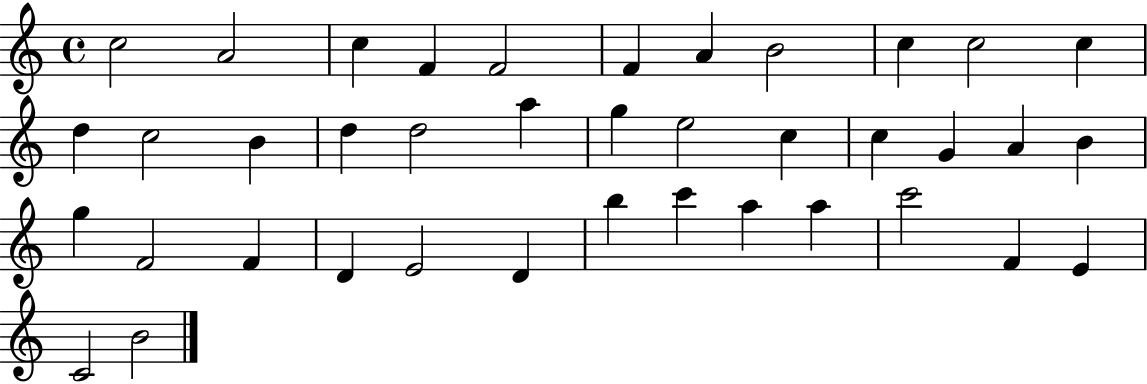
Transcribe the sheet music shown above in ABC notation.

X:1
T:
M:C
L:1/8
K:C
c4 A4 | c2 F2 F4 | F2 A2 B4 | c2 c4 c2 |
d2 c4 B2 | d2 d4 a2 | g2 e4 c2 | c2 G2 A2 B2 |
g2 F4 F2 | D2 E4 D2 | b2 c'2 a2 a2 | c'4 F2 E2 |
C4 B4 |]